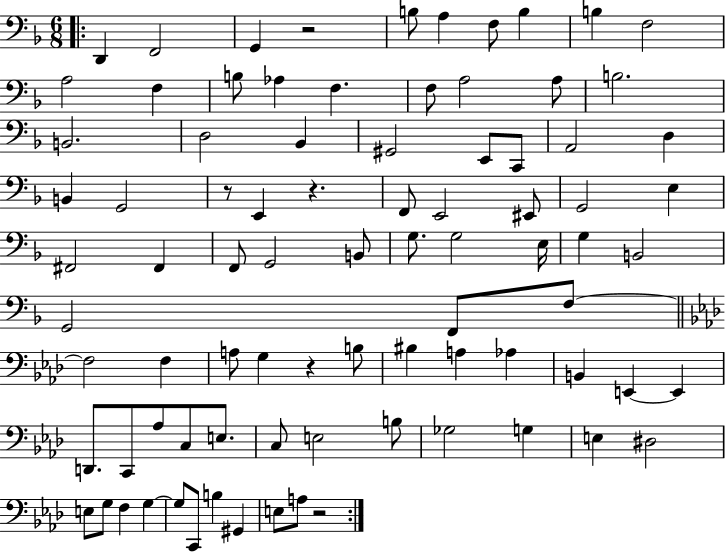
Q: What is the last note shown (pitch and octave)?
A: A3